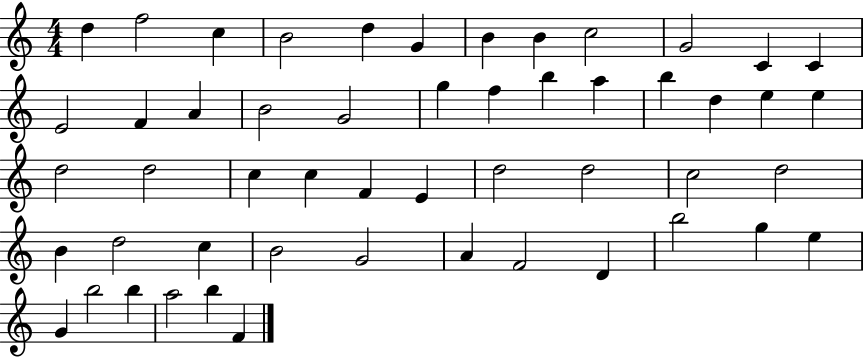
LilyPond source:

{
  \clef treble
  \numericTimeSignature
  \time 4/4
  \key c \major
  d''4 f''2 c''4 | b'2 d''4 g'4 | b'4 b'4 c''2 | g'2 c'4 c'4 | \break e'2 f'4 a'4 | b'2 g'2 | g''4 f''4 b''4 a''4 | b''4 d''4 e''4 e''4 | \break d''2 d''2 | c''4 c''4 f'4 e'4 | d''2 d''2 | c''2 d''2 | \break b'4 d''2 c''4 | b'2 g'2 | a'4 f'2 d'4 | b''2 g''4 e''4 | \break g'4 b''2 b''4 | a''2 b''4 f'4 | \bar "|."
}